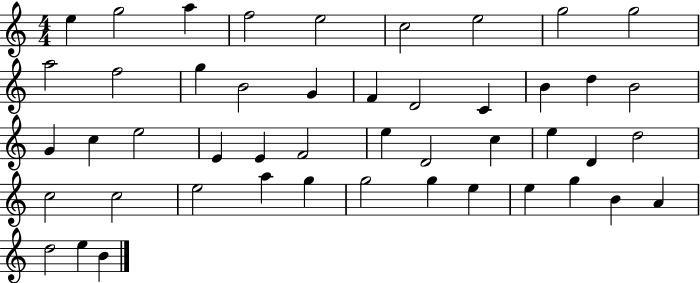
{
  \clef treble
  \numericTimeSignature
  \time 4/4
  \key c \major
  e''4 g''2 a''4 | f''2 e''2 | c''2 e''2 | g''2 g''2 | \break a''2 f''2 | g''4 b'2 g'4 | f'4 d'2 c'4 | b'4 d''4 b'2 | \break g'4 c''4 e''2 | e'4 e'4 f'2 | e''4 d'2 c''4 | e''4 d'4 d''2 | \break c''2 c''2 | e''2 a''4 g''4 | g''2 g''4 e''4 | e''4 g''4 b'4 a'4 | \break d''2 e''4 b'4 | \bar "|."
}